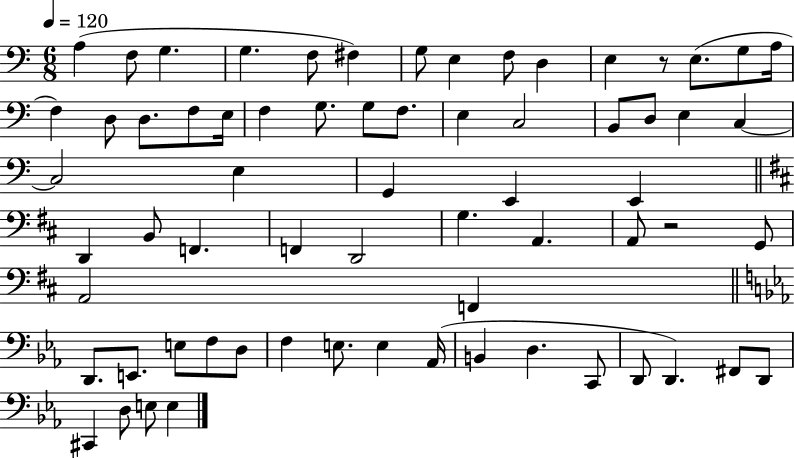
X:1
T:
M:6/8
L:1/8
Q:1/4=120
K:C clef=bass
(A,2 F, G,3 | G,3 F, ^F,2) | G, E,2 F, D,2 | E,2 z (E,3/2 G, A,/2 |
F,2) D, D,3/2 F, E,/2 | F,2 G,3/2 G, F,3/2 | E,2 C,4 | B,, D, E,2 C,2- |
C,4 E,2 | G,,2 E,,2 E,,2 ||
K:D clef=bass
D,,2 B,, =F,,3 | =F,,2 D,,4 | G,3 A,,3 | A,, z4 G,, |
A,,4 =F,,2 ||
K:Eb clef=bass
D,,3/2 =E,,3/2 =E, F, D, | F,2 =E,3/2 =E,2 (A,,/2 | =B,,2 D,3 C,, | D,, D,,3) ^F,, D,, |
^C,,2 D, =E, =E,2 |]